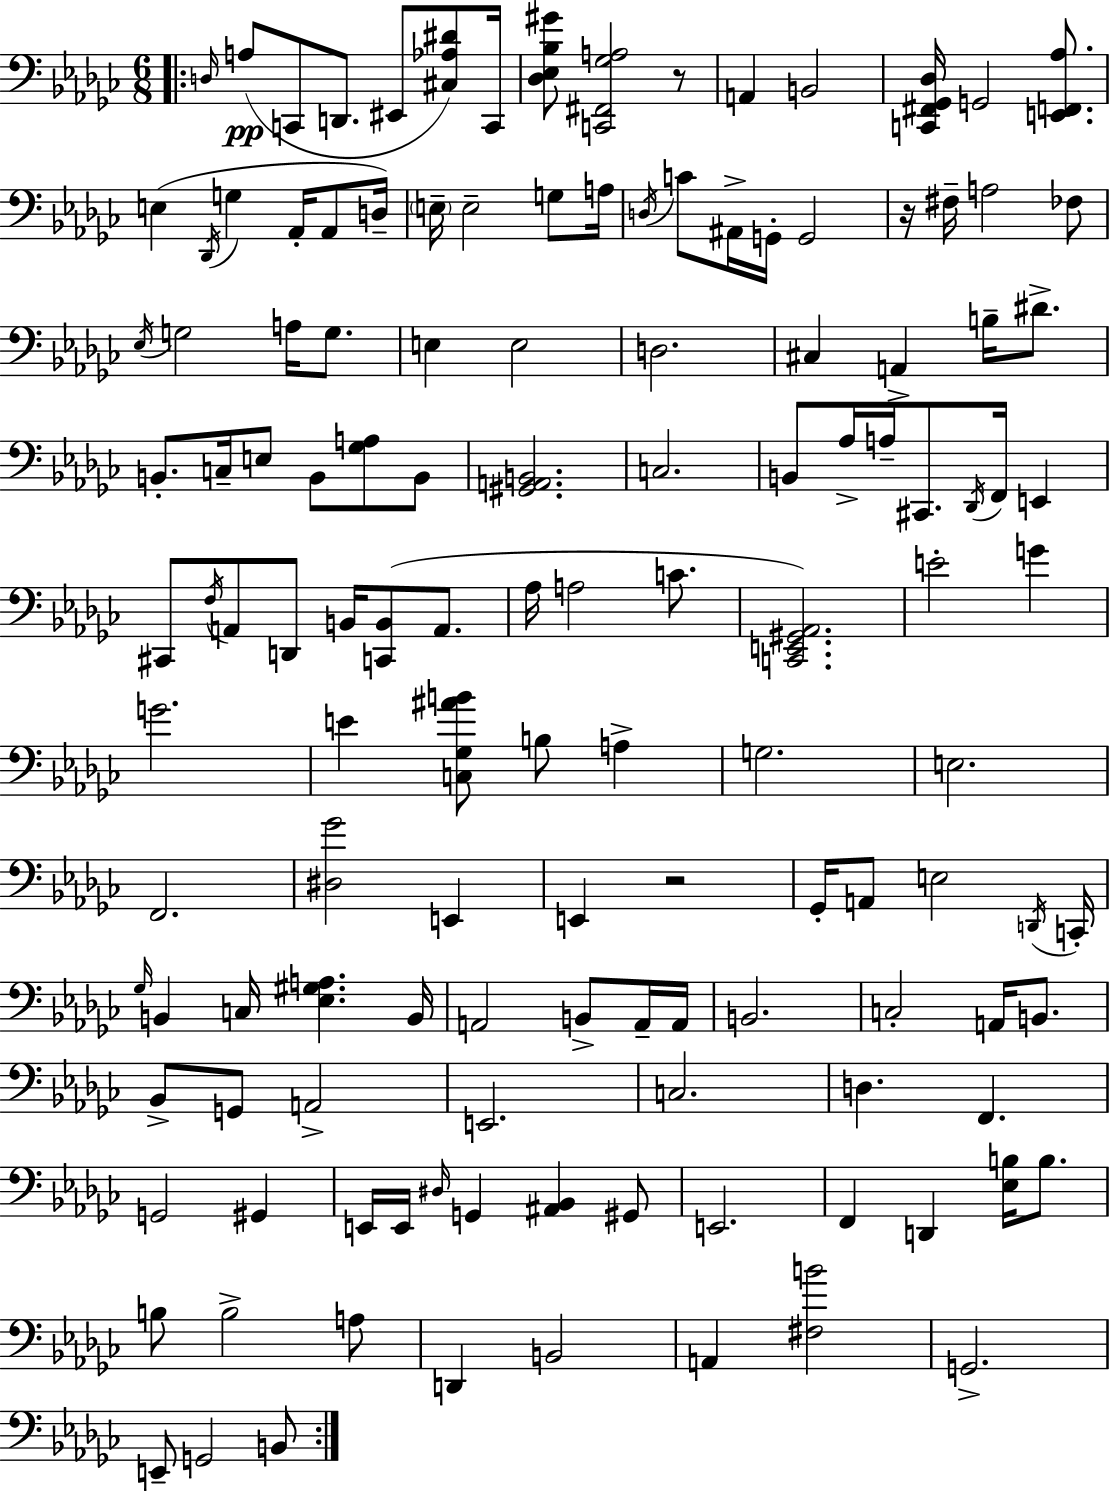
{D3/s} A3/e C2/e D2/e. E#2/e [C#3,Ab3,D#4]/e C2/s [Db3,Eb3,Bb3,G#4]/e [C2,F#2,Gb3,A3]/h R/e A2/q B2/h [C2,F#2,Gb2,Db3]/s G2/h [E2,F2,Ab3]/e. E3/q {Db2/s} G3/q Ab2/s Ab2/e D3/s E3/s E3/h G3/e A3/s {D3/s} C4/e A#2/s G2/s G2/h R/s F#3/s A3/h Fb3/e {Eb3/s} G3/h A3/s G3/e. E3/q E3/h D3/h. C#3/q A2/q B3/s D#4/e. B2/e. C3/s E3/e B2/e [Gb3,A3]/e B2/e [G#2,A2,B2]/h. C3/h. B2/e Ab3/s A3/s C#2/e. {Db2/s} F2/s E2/q C#2/e {F3/s} A2/e D2/e B2/s [C2,B2]/e A2/e. Ab3/s A3/h C4/e. [C2,E2,G#2,Ab2]/h. E4/h G4/q G4/h. E4/q [C3,Gb3,A#4,B4]/e B3/e A3/q G3/h. E3/h. F2/h. [D#3,Gb4]/h E2/q E2/q R/h Gb2/s A2/e E3/h {D2/s} C2/s {Gb3/s} B2/q C3/s [Eb3,G#3,A3]/q. B2/s A2/h B2/e A2/s A2/s B2/h. C3/h A2/s B2/e. Bb2/e G2/e A2/h E2/h. C3/h. D3/q. F2/q. G2/h G#2/q E2/s E2/s {D#3/s} G2/q [A#2,Bb2]/q G#2/e E2/h. F2/q D2/q [Eb3,B3]/s B3/e. B3/e B3/h A3/e D2/q B2/h A2/q [F#3,B4]/h G2/h. E2/e G2/h B2/e